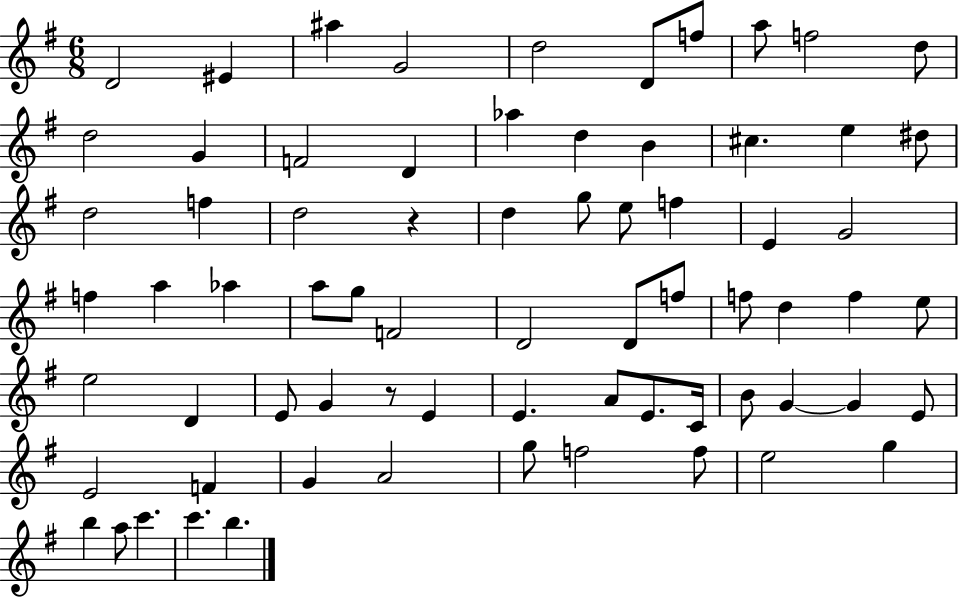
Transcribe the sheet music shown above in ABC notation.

X:1
T:
M:6/8
L:1/8
K:G
D4 ^E2 | ^a2 G4 | d4 D =f | a =f4 d |
d4 G2 | =F4 D2 | _a2 d2 B2 | ^c3 e2 ^d |
d4 =f2 | d4 z2 | d2 g e =f2 | E2 G4 |
=f2 a2 _a2 | a g =F4 | D4 D =f | =f d2 =f2 e |
e4 D2 | E G2 z E2 | E3 A E3/2 C/2 | B G2- G2 E |
E4 =F2 | G2 A4 | g =f4 =f | e4 g2 |
b2 a c'3 | c'3 b3 |]